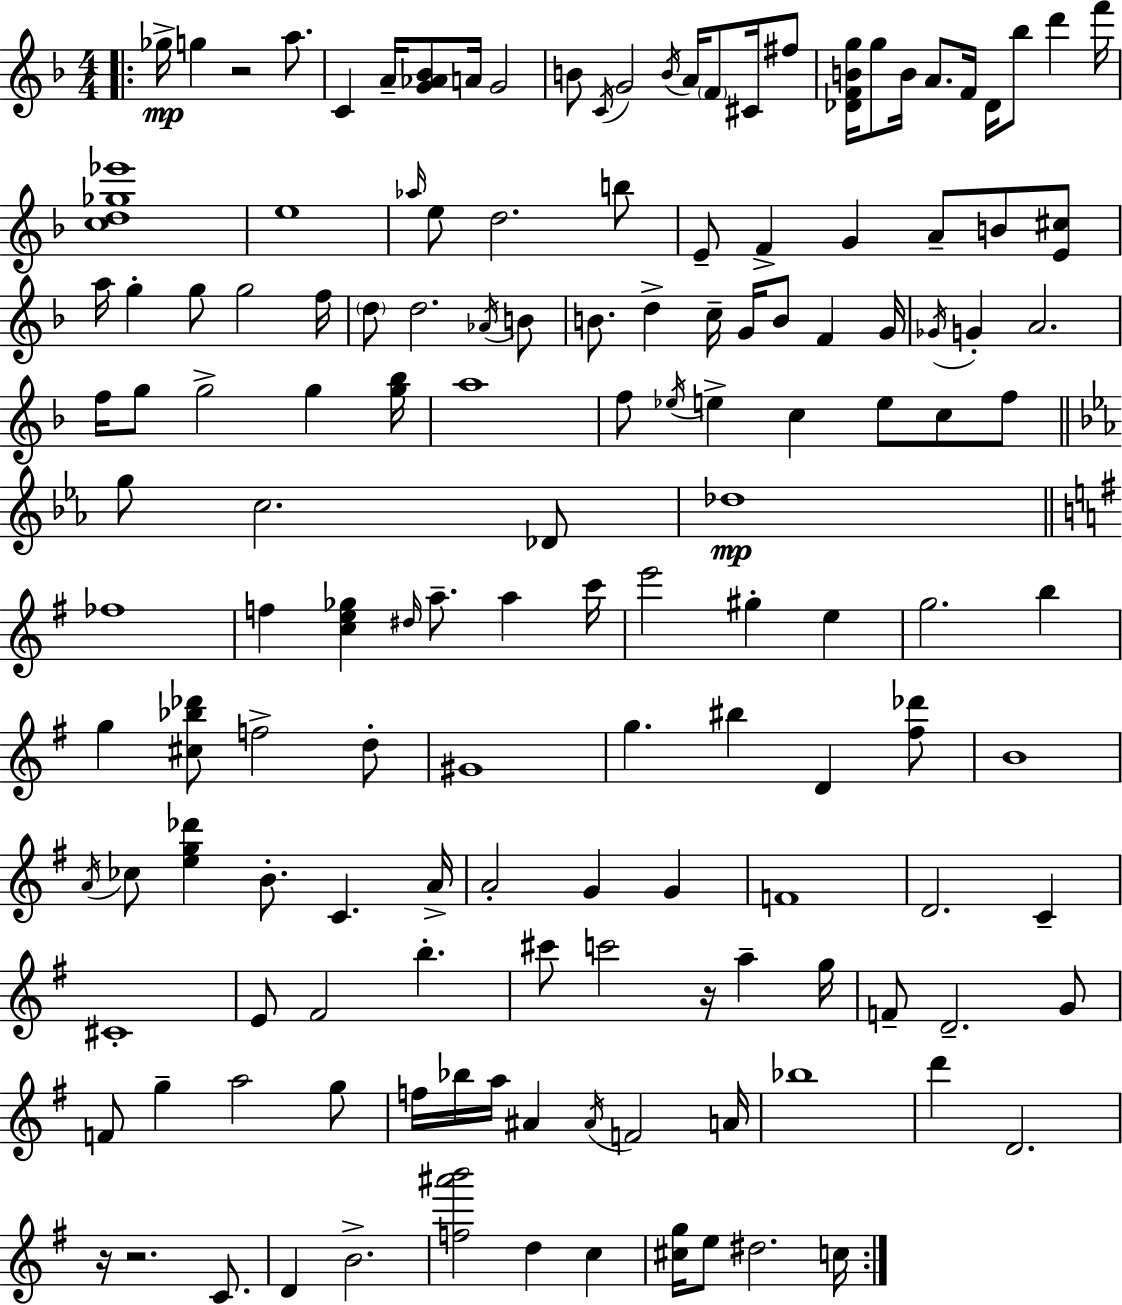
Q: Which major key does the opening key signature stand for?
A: F major